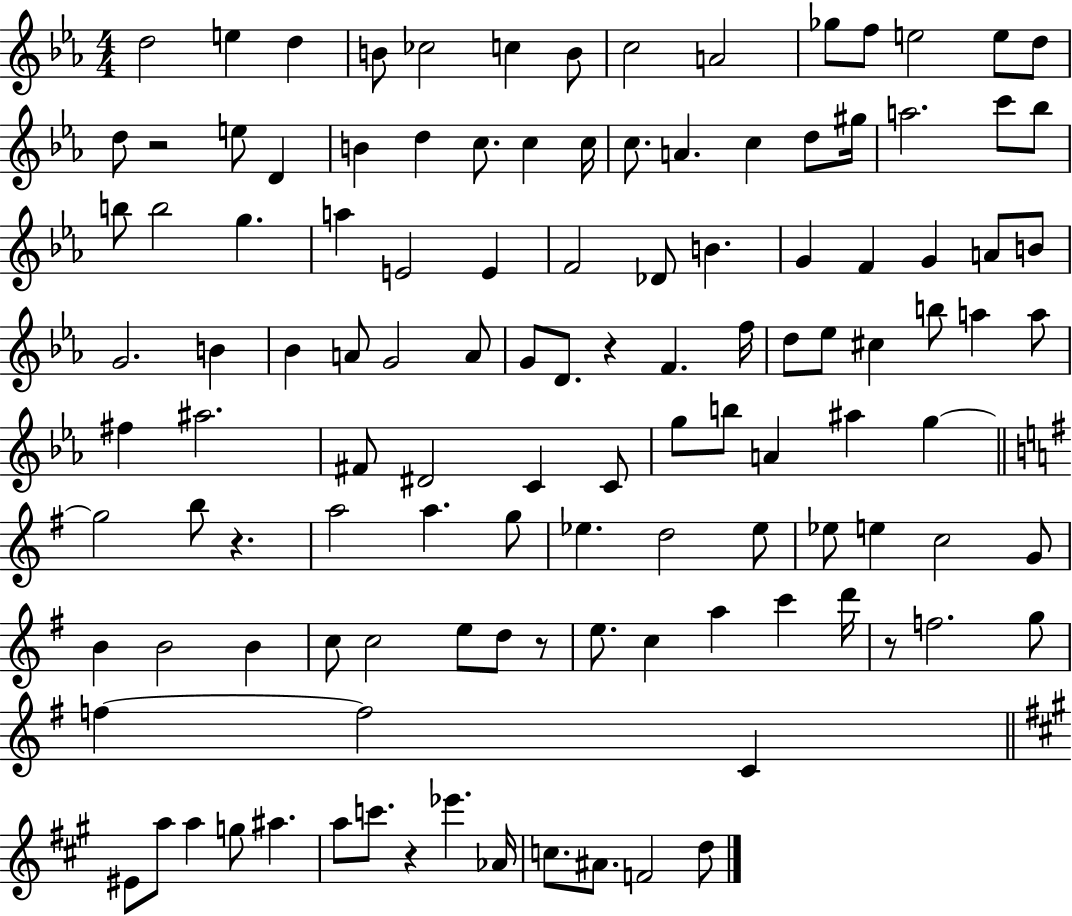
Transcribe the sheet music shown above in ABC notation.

X:1
T:
M:4/4
L:1/8
K:Eb
d4 =e2 d2 | =B _c4 =c2 =B | c4 =A4 | _g f =e4 =e d |
d z4 =e D2 | =B2 d2 c3/2 c2 c/2 | c3/2 =A3 c2 d ^g/2 | =a6 c' b |
=b =b4 g3 | =a2 =E4 =E2 | F4 _D =B3 | G2 F2 G2 =A =B |
G6 =B2 | B2 =A G4 =A | G D3/2 z2 F3 f/2 | d e ^c2 =b =a2 =a |
^f2 ^a6 | ^F ^D4 C2 C | g =b =A2 ^a2 g2- ||
K:G
g4 b z3 | a4 a3 g | _e3 d4 _e | _e =e2 c4 G |
B2 B4 B2 | c c4 e d z | e3/2 c2 a2 c'2 d'/2 | z =f6 g |
=f2- =f4 C2 ||
K:A
^E a a2 =g ^a3 | a =c'3/2 z2 _e'3 _A/2 | =c3/2 ^A3/2 =F4 d |]